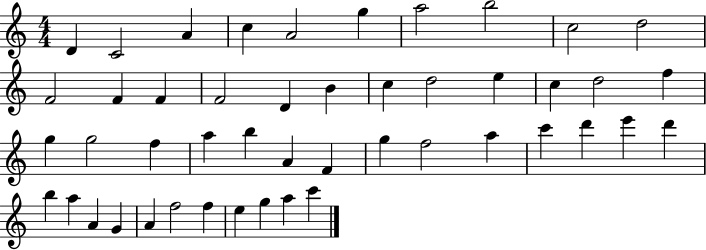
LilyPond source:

{
  \clef treble
  \numericTimeSignature
  \time 4/4
  \key c \major
  d'4 c'2 a'4 | c''4 a'2 g''4 | a''2 b''2 | c''2 d''2 | \break f'2 f'4 f'4 | f'2 d'4 b'4 | c''4 d''2 e''4 | c''4 d''2 f''4 | \break g''4 g''2 f''4 | a''4 b''4 a'4 f'4 | g''4 f''2 a''4 | c'''4 d'''4 e'''4 d'''4 | \break b''4 a''4 a'4 g'4 | a'4 f''2 f''4 | e''4 g''4 a''4 c'''4 | \bar "|."
}